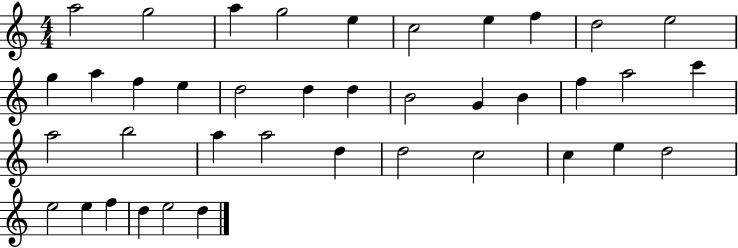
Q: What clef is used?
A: treble